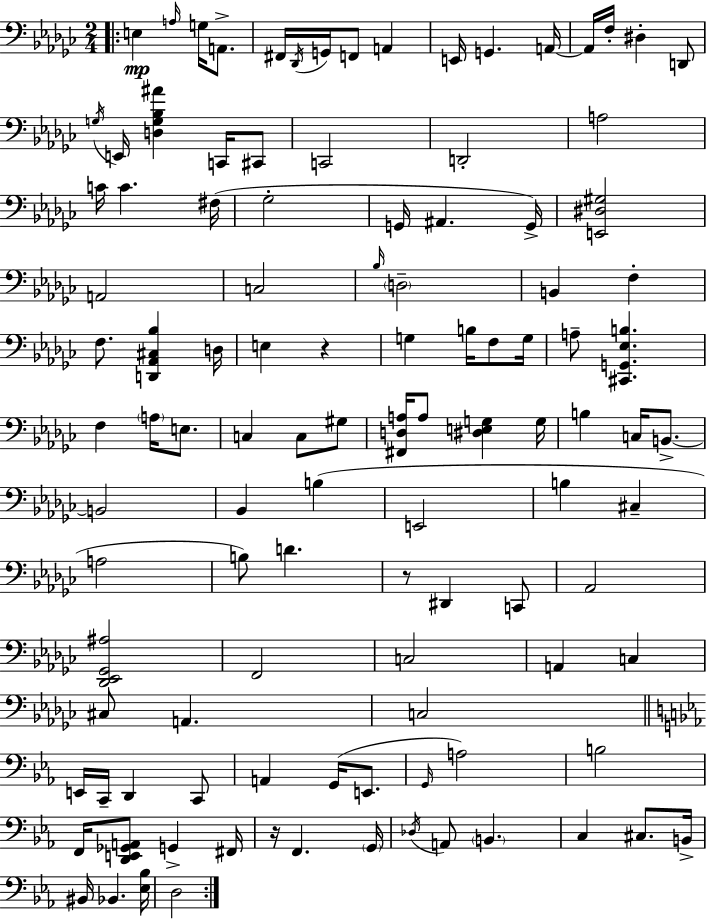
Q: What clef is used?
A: bass